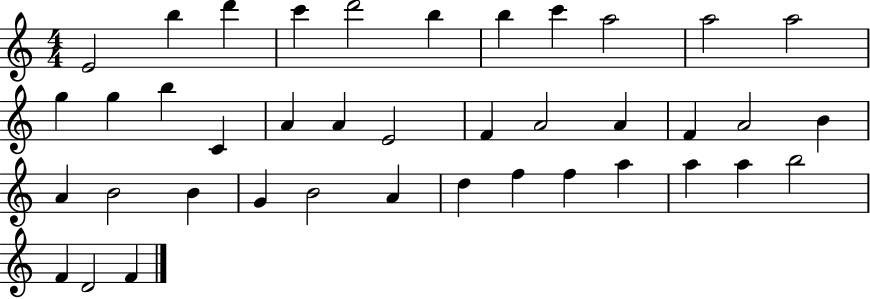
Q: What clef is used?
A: treble